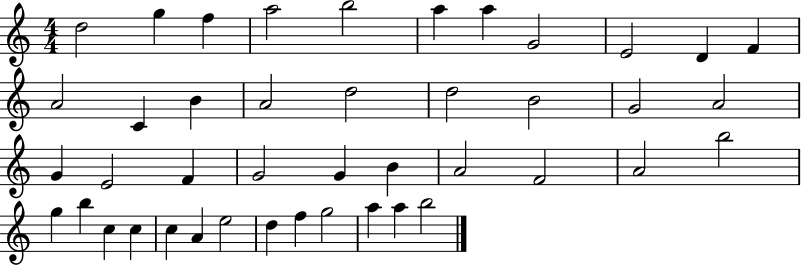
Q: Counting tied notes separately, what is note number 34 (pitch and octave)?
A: C5